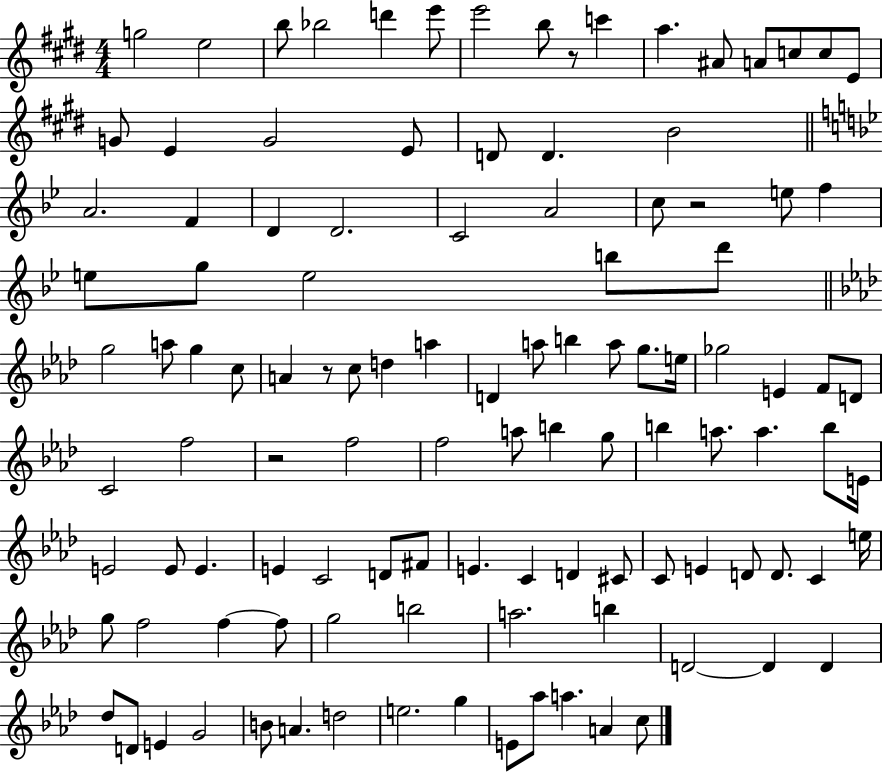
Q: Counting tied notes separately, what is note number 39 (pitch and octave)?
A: G5